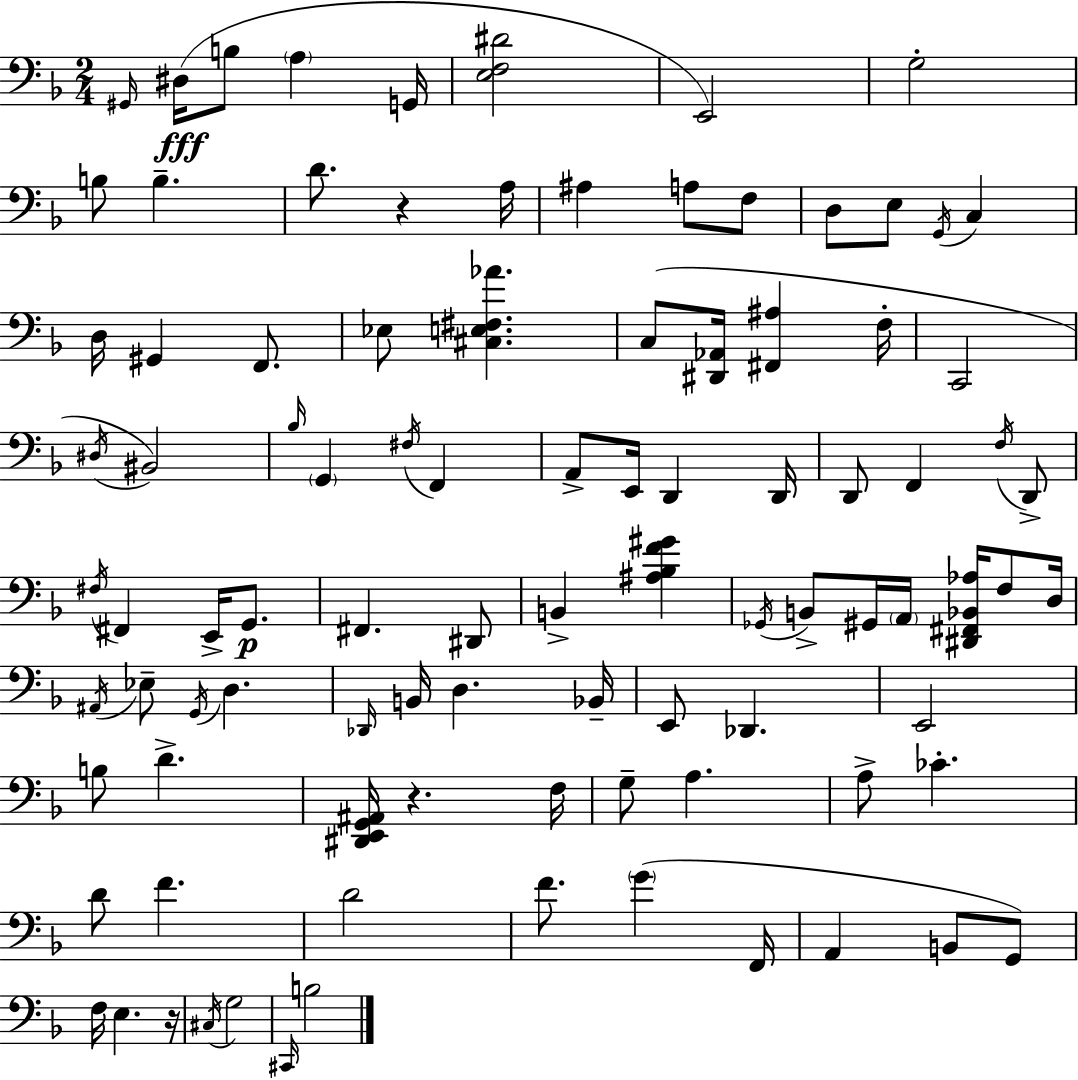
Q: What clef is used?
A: bass